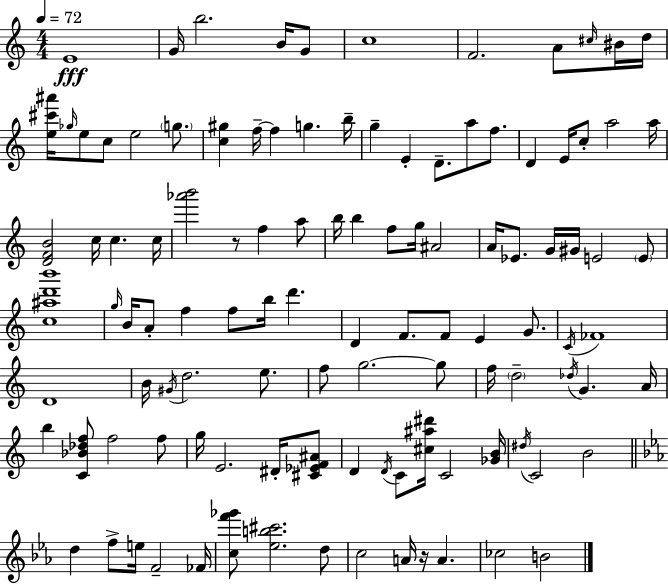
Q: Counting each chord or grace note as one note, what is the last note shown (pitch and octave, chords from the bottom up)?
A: B4